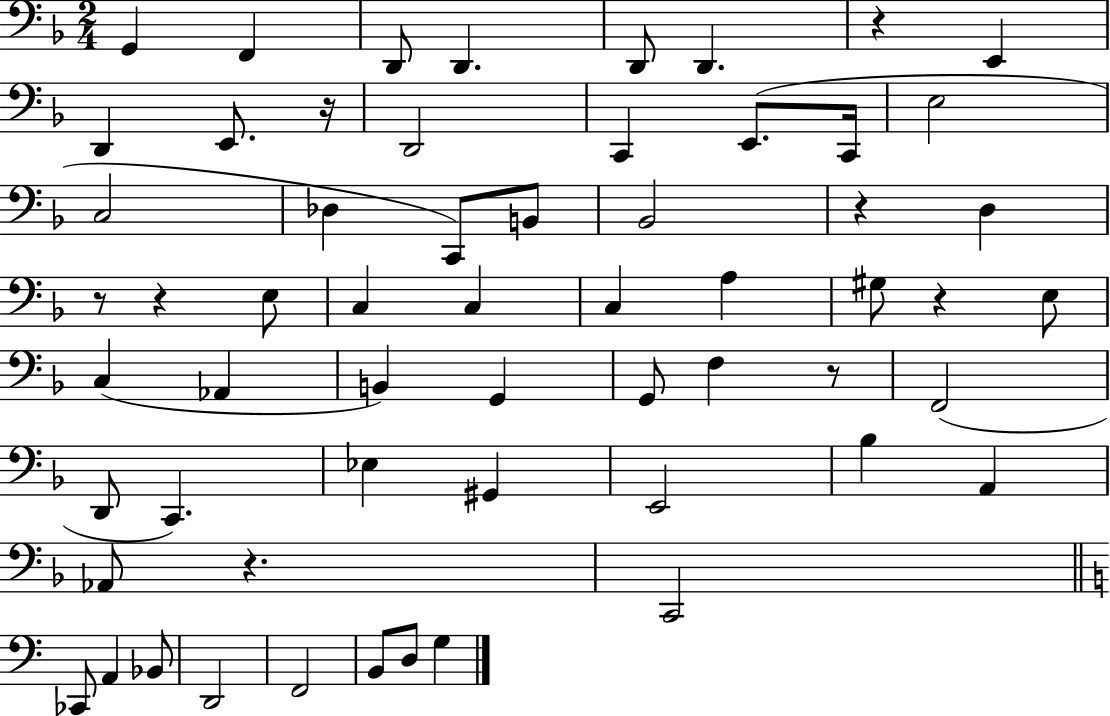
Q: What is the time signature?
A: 2/4